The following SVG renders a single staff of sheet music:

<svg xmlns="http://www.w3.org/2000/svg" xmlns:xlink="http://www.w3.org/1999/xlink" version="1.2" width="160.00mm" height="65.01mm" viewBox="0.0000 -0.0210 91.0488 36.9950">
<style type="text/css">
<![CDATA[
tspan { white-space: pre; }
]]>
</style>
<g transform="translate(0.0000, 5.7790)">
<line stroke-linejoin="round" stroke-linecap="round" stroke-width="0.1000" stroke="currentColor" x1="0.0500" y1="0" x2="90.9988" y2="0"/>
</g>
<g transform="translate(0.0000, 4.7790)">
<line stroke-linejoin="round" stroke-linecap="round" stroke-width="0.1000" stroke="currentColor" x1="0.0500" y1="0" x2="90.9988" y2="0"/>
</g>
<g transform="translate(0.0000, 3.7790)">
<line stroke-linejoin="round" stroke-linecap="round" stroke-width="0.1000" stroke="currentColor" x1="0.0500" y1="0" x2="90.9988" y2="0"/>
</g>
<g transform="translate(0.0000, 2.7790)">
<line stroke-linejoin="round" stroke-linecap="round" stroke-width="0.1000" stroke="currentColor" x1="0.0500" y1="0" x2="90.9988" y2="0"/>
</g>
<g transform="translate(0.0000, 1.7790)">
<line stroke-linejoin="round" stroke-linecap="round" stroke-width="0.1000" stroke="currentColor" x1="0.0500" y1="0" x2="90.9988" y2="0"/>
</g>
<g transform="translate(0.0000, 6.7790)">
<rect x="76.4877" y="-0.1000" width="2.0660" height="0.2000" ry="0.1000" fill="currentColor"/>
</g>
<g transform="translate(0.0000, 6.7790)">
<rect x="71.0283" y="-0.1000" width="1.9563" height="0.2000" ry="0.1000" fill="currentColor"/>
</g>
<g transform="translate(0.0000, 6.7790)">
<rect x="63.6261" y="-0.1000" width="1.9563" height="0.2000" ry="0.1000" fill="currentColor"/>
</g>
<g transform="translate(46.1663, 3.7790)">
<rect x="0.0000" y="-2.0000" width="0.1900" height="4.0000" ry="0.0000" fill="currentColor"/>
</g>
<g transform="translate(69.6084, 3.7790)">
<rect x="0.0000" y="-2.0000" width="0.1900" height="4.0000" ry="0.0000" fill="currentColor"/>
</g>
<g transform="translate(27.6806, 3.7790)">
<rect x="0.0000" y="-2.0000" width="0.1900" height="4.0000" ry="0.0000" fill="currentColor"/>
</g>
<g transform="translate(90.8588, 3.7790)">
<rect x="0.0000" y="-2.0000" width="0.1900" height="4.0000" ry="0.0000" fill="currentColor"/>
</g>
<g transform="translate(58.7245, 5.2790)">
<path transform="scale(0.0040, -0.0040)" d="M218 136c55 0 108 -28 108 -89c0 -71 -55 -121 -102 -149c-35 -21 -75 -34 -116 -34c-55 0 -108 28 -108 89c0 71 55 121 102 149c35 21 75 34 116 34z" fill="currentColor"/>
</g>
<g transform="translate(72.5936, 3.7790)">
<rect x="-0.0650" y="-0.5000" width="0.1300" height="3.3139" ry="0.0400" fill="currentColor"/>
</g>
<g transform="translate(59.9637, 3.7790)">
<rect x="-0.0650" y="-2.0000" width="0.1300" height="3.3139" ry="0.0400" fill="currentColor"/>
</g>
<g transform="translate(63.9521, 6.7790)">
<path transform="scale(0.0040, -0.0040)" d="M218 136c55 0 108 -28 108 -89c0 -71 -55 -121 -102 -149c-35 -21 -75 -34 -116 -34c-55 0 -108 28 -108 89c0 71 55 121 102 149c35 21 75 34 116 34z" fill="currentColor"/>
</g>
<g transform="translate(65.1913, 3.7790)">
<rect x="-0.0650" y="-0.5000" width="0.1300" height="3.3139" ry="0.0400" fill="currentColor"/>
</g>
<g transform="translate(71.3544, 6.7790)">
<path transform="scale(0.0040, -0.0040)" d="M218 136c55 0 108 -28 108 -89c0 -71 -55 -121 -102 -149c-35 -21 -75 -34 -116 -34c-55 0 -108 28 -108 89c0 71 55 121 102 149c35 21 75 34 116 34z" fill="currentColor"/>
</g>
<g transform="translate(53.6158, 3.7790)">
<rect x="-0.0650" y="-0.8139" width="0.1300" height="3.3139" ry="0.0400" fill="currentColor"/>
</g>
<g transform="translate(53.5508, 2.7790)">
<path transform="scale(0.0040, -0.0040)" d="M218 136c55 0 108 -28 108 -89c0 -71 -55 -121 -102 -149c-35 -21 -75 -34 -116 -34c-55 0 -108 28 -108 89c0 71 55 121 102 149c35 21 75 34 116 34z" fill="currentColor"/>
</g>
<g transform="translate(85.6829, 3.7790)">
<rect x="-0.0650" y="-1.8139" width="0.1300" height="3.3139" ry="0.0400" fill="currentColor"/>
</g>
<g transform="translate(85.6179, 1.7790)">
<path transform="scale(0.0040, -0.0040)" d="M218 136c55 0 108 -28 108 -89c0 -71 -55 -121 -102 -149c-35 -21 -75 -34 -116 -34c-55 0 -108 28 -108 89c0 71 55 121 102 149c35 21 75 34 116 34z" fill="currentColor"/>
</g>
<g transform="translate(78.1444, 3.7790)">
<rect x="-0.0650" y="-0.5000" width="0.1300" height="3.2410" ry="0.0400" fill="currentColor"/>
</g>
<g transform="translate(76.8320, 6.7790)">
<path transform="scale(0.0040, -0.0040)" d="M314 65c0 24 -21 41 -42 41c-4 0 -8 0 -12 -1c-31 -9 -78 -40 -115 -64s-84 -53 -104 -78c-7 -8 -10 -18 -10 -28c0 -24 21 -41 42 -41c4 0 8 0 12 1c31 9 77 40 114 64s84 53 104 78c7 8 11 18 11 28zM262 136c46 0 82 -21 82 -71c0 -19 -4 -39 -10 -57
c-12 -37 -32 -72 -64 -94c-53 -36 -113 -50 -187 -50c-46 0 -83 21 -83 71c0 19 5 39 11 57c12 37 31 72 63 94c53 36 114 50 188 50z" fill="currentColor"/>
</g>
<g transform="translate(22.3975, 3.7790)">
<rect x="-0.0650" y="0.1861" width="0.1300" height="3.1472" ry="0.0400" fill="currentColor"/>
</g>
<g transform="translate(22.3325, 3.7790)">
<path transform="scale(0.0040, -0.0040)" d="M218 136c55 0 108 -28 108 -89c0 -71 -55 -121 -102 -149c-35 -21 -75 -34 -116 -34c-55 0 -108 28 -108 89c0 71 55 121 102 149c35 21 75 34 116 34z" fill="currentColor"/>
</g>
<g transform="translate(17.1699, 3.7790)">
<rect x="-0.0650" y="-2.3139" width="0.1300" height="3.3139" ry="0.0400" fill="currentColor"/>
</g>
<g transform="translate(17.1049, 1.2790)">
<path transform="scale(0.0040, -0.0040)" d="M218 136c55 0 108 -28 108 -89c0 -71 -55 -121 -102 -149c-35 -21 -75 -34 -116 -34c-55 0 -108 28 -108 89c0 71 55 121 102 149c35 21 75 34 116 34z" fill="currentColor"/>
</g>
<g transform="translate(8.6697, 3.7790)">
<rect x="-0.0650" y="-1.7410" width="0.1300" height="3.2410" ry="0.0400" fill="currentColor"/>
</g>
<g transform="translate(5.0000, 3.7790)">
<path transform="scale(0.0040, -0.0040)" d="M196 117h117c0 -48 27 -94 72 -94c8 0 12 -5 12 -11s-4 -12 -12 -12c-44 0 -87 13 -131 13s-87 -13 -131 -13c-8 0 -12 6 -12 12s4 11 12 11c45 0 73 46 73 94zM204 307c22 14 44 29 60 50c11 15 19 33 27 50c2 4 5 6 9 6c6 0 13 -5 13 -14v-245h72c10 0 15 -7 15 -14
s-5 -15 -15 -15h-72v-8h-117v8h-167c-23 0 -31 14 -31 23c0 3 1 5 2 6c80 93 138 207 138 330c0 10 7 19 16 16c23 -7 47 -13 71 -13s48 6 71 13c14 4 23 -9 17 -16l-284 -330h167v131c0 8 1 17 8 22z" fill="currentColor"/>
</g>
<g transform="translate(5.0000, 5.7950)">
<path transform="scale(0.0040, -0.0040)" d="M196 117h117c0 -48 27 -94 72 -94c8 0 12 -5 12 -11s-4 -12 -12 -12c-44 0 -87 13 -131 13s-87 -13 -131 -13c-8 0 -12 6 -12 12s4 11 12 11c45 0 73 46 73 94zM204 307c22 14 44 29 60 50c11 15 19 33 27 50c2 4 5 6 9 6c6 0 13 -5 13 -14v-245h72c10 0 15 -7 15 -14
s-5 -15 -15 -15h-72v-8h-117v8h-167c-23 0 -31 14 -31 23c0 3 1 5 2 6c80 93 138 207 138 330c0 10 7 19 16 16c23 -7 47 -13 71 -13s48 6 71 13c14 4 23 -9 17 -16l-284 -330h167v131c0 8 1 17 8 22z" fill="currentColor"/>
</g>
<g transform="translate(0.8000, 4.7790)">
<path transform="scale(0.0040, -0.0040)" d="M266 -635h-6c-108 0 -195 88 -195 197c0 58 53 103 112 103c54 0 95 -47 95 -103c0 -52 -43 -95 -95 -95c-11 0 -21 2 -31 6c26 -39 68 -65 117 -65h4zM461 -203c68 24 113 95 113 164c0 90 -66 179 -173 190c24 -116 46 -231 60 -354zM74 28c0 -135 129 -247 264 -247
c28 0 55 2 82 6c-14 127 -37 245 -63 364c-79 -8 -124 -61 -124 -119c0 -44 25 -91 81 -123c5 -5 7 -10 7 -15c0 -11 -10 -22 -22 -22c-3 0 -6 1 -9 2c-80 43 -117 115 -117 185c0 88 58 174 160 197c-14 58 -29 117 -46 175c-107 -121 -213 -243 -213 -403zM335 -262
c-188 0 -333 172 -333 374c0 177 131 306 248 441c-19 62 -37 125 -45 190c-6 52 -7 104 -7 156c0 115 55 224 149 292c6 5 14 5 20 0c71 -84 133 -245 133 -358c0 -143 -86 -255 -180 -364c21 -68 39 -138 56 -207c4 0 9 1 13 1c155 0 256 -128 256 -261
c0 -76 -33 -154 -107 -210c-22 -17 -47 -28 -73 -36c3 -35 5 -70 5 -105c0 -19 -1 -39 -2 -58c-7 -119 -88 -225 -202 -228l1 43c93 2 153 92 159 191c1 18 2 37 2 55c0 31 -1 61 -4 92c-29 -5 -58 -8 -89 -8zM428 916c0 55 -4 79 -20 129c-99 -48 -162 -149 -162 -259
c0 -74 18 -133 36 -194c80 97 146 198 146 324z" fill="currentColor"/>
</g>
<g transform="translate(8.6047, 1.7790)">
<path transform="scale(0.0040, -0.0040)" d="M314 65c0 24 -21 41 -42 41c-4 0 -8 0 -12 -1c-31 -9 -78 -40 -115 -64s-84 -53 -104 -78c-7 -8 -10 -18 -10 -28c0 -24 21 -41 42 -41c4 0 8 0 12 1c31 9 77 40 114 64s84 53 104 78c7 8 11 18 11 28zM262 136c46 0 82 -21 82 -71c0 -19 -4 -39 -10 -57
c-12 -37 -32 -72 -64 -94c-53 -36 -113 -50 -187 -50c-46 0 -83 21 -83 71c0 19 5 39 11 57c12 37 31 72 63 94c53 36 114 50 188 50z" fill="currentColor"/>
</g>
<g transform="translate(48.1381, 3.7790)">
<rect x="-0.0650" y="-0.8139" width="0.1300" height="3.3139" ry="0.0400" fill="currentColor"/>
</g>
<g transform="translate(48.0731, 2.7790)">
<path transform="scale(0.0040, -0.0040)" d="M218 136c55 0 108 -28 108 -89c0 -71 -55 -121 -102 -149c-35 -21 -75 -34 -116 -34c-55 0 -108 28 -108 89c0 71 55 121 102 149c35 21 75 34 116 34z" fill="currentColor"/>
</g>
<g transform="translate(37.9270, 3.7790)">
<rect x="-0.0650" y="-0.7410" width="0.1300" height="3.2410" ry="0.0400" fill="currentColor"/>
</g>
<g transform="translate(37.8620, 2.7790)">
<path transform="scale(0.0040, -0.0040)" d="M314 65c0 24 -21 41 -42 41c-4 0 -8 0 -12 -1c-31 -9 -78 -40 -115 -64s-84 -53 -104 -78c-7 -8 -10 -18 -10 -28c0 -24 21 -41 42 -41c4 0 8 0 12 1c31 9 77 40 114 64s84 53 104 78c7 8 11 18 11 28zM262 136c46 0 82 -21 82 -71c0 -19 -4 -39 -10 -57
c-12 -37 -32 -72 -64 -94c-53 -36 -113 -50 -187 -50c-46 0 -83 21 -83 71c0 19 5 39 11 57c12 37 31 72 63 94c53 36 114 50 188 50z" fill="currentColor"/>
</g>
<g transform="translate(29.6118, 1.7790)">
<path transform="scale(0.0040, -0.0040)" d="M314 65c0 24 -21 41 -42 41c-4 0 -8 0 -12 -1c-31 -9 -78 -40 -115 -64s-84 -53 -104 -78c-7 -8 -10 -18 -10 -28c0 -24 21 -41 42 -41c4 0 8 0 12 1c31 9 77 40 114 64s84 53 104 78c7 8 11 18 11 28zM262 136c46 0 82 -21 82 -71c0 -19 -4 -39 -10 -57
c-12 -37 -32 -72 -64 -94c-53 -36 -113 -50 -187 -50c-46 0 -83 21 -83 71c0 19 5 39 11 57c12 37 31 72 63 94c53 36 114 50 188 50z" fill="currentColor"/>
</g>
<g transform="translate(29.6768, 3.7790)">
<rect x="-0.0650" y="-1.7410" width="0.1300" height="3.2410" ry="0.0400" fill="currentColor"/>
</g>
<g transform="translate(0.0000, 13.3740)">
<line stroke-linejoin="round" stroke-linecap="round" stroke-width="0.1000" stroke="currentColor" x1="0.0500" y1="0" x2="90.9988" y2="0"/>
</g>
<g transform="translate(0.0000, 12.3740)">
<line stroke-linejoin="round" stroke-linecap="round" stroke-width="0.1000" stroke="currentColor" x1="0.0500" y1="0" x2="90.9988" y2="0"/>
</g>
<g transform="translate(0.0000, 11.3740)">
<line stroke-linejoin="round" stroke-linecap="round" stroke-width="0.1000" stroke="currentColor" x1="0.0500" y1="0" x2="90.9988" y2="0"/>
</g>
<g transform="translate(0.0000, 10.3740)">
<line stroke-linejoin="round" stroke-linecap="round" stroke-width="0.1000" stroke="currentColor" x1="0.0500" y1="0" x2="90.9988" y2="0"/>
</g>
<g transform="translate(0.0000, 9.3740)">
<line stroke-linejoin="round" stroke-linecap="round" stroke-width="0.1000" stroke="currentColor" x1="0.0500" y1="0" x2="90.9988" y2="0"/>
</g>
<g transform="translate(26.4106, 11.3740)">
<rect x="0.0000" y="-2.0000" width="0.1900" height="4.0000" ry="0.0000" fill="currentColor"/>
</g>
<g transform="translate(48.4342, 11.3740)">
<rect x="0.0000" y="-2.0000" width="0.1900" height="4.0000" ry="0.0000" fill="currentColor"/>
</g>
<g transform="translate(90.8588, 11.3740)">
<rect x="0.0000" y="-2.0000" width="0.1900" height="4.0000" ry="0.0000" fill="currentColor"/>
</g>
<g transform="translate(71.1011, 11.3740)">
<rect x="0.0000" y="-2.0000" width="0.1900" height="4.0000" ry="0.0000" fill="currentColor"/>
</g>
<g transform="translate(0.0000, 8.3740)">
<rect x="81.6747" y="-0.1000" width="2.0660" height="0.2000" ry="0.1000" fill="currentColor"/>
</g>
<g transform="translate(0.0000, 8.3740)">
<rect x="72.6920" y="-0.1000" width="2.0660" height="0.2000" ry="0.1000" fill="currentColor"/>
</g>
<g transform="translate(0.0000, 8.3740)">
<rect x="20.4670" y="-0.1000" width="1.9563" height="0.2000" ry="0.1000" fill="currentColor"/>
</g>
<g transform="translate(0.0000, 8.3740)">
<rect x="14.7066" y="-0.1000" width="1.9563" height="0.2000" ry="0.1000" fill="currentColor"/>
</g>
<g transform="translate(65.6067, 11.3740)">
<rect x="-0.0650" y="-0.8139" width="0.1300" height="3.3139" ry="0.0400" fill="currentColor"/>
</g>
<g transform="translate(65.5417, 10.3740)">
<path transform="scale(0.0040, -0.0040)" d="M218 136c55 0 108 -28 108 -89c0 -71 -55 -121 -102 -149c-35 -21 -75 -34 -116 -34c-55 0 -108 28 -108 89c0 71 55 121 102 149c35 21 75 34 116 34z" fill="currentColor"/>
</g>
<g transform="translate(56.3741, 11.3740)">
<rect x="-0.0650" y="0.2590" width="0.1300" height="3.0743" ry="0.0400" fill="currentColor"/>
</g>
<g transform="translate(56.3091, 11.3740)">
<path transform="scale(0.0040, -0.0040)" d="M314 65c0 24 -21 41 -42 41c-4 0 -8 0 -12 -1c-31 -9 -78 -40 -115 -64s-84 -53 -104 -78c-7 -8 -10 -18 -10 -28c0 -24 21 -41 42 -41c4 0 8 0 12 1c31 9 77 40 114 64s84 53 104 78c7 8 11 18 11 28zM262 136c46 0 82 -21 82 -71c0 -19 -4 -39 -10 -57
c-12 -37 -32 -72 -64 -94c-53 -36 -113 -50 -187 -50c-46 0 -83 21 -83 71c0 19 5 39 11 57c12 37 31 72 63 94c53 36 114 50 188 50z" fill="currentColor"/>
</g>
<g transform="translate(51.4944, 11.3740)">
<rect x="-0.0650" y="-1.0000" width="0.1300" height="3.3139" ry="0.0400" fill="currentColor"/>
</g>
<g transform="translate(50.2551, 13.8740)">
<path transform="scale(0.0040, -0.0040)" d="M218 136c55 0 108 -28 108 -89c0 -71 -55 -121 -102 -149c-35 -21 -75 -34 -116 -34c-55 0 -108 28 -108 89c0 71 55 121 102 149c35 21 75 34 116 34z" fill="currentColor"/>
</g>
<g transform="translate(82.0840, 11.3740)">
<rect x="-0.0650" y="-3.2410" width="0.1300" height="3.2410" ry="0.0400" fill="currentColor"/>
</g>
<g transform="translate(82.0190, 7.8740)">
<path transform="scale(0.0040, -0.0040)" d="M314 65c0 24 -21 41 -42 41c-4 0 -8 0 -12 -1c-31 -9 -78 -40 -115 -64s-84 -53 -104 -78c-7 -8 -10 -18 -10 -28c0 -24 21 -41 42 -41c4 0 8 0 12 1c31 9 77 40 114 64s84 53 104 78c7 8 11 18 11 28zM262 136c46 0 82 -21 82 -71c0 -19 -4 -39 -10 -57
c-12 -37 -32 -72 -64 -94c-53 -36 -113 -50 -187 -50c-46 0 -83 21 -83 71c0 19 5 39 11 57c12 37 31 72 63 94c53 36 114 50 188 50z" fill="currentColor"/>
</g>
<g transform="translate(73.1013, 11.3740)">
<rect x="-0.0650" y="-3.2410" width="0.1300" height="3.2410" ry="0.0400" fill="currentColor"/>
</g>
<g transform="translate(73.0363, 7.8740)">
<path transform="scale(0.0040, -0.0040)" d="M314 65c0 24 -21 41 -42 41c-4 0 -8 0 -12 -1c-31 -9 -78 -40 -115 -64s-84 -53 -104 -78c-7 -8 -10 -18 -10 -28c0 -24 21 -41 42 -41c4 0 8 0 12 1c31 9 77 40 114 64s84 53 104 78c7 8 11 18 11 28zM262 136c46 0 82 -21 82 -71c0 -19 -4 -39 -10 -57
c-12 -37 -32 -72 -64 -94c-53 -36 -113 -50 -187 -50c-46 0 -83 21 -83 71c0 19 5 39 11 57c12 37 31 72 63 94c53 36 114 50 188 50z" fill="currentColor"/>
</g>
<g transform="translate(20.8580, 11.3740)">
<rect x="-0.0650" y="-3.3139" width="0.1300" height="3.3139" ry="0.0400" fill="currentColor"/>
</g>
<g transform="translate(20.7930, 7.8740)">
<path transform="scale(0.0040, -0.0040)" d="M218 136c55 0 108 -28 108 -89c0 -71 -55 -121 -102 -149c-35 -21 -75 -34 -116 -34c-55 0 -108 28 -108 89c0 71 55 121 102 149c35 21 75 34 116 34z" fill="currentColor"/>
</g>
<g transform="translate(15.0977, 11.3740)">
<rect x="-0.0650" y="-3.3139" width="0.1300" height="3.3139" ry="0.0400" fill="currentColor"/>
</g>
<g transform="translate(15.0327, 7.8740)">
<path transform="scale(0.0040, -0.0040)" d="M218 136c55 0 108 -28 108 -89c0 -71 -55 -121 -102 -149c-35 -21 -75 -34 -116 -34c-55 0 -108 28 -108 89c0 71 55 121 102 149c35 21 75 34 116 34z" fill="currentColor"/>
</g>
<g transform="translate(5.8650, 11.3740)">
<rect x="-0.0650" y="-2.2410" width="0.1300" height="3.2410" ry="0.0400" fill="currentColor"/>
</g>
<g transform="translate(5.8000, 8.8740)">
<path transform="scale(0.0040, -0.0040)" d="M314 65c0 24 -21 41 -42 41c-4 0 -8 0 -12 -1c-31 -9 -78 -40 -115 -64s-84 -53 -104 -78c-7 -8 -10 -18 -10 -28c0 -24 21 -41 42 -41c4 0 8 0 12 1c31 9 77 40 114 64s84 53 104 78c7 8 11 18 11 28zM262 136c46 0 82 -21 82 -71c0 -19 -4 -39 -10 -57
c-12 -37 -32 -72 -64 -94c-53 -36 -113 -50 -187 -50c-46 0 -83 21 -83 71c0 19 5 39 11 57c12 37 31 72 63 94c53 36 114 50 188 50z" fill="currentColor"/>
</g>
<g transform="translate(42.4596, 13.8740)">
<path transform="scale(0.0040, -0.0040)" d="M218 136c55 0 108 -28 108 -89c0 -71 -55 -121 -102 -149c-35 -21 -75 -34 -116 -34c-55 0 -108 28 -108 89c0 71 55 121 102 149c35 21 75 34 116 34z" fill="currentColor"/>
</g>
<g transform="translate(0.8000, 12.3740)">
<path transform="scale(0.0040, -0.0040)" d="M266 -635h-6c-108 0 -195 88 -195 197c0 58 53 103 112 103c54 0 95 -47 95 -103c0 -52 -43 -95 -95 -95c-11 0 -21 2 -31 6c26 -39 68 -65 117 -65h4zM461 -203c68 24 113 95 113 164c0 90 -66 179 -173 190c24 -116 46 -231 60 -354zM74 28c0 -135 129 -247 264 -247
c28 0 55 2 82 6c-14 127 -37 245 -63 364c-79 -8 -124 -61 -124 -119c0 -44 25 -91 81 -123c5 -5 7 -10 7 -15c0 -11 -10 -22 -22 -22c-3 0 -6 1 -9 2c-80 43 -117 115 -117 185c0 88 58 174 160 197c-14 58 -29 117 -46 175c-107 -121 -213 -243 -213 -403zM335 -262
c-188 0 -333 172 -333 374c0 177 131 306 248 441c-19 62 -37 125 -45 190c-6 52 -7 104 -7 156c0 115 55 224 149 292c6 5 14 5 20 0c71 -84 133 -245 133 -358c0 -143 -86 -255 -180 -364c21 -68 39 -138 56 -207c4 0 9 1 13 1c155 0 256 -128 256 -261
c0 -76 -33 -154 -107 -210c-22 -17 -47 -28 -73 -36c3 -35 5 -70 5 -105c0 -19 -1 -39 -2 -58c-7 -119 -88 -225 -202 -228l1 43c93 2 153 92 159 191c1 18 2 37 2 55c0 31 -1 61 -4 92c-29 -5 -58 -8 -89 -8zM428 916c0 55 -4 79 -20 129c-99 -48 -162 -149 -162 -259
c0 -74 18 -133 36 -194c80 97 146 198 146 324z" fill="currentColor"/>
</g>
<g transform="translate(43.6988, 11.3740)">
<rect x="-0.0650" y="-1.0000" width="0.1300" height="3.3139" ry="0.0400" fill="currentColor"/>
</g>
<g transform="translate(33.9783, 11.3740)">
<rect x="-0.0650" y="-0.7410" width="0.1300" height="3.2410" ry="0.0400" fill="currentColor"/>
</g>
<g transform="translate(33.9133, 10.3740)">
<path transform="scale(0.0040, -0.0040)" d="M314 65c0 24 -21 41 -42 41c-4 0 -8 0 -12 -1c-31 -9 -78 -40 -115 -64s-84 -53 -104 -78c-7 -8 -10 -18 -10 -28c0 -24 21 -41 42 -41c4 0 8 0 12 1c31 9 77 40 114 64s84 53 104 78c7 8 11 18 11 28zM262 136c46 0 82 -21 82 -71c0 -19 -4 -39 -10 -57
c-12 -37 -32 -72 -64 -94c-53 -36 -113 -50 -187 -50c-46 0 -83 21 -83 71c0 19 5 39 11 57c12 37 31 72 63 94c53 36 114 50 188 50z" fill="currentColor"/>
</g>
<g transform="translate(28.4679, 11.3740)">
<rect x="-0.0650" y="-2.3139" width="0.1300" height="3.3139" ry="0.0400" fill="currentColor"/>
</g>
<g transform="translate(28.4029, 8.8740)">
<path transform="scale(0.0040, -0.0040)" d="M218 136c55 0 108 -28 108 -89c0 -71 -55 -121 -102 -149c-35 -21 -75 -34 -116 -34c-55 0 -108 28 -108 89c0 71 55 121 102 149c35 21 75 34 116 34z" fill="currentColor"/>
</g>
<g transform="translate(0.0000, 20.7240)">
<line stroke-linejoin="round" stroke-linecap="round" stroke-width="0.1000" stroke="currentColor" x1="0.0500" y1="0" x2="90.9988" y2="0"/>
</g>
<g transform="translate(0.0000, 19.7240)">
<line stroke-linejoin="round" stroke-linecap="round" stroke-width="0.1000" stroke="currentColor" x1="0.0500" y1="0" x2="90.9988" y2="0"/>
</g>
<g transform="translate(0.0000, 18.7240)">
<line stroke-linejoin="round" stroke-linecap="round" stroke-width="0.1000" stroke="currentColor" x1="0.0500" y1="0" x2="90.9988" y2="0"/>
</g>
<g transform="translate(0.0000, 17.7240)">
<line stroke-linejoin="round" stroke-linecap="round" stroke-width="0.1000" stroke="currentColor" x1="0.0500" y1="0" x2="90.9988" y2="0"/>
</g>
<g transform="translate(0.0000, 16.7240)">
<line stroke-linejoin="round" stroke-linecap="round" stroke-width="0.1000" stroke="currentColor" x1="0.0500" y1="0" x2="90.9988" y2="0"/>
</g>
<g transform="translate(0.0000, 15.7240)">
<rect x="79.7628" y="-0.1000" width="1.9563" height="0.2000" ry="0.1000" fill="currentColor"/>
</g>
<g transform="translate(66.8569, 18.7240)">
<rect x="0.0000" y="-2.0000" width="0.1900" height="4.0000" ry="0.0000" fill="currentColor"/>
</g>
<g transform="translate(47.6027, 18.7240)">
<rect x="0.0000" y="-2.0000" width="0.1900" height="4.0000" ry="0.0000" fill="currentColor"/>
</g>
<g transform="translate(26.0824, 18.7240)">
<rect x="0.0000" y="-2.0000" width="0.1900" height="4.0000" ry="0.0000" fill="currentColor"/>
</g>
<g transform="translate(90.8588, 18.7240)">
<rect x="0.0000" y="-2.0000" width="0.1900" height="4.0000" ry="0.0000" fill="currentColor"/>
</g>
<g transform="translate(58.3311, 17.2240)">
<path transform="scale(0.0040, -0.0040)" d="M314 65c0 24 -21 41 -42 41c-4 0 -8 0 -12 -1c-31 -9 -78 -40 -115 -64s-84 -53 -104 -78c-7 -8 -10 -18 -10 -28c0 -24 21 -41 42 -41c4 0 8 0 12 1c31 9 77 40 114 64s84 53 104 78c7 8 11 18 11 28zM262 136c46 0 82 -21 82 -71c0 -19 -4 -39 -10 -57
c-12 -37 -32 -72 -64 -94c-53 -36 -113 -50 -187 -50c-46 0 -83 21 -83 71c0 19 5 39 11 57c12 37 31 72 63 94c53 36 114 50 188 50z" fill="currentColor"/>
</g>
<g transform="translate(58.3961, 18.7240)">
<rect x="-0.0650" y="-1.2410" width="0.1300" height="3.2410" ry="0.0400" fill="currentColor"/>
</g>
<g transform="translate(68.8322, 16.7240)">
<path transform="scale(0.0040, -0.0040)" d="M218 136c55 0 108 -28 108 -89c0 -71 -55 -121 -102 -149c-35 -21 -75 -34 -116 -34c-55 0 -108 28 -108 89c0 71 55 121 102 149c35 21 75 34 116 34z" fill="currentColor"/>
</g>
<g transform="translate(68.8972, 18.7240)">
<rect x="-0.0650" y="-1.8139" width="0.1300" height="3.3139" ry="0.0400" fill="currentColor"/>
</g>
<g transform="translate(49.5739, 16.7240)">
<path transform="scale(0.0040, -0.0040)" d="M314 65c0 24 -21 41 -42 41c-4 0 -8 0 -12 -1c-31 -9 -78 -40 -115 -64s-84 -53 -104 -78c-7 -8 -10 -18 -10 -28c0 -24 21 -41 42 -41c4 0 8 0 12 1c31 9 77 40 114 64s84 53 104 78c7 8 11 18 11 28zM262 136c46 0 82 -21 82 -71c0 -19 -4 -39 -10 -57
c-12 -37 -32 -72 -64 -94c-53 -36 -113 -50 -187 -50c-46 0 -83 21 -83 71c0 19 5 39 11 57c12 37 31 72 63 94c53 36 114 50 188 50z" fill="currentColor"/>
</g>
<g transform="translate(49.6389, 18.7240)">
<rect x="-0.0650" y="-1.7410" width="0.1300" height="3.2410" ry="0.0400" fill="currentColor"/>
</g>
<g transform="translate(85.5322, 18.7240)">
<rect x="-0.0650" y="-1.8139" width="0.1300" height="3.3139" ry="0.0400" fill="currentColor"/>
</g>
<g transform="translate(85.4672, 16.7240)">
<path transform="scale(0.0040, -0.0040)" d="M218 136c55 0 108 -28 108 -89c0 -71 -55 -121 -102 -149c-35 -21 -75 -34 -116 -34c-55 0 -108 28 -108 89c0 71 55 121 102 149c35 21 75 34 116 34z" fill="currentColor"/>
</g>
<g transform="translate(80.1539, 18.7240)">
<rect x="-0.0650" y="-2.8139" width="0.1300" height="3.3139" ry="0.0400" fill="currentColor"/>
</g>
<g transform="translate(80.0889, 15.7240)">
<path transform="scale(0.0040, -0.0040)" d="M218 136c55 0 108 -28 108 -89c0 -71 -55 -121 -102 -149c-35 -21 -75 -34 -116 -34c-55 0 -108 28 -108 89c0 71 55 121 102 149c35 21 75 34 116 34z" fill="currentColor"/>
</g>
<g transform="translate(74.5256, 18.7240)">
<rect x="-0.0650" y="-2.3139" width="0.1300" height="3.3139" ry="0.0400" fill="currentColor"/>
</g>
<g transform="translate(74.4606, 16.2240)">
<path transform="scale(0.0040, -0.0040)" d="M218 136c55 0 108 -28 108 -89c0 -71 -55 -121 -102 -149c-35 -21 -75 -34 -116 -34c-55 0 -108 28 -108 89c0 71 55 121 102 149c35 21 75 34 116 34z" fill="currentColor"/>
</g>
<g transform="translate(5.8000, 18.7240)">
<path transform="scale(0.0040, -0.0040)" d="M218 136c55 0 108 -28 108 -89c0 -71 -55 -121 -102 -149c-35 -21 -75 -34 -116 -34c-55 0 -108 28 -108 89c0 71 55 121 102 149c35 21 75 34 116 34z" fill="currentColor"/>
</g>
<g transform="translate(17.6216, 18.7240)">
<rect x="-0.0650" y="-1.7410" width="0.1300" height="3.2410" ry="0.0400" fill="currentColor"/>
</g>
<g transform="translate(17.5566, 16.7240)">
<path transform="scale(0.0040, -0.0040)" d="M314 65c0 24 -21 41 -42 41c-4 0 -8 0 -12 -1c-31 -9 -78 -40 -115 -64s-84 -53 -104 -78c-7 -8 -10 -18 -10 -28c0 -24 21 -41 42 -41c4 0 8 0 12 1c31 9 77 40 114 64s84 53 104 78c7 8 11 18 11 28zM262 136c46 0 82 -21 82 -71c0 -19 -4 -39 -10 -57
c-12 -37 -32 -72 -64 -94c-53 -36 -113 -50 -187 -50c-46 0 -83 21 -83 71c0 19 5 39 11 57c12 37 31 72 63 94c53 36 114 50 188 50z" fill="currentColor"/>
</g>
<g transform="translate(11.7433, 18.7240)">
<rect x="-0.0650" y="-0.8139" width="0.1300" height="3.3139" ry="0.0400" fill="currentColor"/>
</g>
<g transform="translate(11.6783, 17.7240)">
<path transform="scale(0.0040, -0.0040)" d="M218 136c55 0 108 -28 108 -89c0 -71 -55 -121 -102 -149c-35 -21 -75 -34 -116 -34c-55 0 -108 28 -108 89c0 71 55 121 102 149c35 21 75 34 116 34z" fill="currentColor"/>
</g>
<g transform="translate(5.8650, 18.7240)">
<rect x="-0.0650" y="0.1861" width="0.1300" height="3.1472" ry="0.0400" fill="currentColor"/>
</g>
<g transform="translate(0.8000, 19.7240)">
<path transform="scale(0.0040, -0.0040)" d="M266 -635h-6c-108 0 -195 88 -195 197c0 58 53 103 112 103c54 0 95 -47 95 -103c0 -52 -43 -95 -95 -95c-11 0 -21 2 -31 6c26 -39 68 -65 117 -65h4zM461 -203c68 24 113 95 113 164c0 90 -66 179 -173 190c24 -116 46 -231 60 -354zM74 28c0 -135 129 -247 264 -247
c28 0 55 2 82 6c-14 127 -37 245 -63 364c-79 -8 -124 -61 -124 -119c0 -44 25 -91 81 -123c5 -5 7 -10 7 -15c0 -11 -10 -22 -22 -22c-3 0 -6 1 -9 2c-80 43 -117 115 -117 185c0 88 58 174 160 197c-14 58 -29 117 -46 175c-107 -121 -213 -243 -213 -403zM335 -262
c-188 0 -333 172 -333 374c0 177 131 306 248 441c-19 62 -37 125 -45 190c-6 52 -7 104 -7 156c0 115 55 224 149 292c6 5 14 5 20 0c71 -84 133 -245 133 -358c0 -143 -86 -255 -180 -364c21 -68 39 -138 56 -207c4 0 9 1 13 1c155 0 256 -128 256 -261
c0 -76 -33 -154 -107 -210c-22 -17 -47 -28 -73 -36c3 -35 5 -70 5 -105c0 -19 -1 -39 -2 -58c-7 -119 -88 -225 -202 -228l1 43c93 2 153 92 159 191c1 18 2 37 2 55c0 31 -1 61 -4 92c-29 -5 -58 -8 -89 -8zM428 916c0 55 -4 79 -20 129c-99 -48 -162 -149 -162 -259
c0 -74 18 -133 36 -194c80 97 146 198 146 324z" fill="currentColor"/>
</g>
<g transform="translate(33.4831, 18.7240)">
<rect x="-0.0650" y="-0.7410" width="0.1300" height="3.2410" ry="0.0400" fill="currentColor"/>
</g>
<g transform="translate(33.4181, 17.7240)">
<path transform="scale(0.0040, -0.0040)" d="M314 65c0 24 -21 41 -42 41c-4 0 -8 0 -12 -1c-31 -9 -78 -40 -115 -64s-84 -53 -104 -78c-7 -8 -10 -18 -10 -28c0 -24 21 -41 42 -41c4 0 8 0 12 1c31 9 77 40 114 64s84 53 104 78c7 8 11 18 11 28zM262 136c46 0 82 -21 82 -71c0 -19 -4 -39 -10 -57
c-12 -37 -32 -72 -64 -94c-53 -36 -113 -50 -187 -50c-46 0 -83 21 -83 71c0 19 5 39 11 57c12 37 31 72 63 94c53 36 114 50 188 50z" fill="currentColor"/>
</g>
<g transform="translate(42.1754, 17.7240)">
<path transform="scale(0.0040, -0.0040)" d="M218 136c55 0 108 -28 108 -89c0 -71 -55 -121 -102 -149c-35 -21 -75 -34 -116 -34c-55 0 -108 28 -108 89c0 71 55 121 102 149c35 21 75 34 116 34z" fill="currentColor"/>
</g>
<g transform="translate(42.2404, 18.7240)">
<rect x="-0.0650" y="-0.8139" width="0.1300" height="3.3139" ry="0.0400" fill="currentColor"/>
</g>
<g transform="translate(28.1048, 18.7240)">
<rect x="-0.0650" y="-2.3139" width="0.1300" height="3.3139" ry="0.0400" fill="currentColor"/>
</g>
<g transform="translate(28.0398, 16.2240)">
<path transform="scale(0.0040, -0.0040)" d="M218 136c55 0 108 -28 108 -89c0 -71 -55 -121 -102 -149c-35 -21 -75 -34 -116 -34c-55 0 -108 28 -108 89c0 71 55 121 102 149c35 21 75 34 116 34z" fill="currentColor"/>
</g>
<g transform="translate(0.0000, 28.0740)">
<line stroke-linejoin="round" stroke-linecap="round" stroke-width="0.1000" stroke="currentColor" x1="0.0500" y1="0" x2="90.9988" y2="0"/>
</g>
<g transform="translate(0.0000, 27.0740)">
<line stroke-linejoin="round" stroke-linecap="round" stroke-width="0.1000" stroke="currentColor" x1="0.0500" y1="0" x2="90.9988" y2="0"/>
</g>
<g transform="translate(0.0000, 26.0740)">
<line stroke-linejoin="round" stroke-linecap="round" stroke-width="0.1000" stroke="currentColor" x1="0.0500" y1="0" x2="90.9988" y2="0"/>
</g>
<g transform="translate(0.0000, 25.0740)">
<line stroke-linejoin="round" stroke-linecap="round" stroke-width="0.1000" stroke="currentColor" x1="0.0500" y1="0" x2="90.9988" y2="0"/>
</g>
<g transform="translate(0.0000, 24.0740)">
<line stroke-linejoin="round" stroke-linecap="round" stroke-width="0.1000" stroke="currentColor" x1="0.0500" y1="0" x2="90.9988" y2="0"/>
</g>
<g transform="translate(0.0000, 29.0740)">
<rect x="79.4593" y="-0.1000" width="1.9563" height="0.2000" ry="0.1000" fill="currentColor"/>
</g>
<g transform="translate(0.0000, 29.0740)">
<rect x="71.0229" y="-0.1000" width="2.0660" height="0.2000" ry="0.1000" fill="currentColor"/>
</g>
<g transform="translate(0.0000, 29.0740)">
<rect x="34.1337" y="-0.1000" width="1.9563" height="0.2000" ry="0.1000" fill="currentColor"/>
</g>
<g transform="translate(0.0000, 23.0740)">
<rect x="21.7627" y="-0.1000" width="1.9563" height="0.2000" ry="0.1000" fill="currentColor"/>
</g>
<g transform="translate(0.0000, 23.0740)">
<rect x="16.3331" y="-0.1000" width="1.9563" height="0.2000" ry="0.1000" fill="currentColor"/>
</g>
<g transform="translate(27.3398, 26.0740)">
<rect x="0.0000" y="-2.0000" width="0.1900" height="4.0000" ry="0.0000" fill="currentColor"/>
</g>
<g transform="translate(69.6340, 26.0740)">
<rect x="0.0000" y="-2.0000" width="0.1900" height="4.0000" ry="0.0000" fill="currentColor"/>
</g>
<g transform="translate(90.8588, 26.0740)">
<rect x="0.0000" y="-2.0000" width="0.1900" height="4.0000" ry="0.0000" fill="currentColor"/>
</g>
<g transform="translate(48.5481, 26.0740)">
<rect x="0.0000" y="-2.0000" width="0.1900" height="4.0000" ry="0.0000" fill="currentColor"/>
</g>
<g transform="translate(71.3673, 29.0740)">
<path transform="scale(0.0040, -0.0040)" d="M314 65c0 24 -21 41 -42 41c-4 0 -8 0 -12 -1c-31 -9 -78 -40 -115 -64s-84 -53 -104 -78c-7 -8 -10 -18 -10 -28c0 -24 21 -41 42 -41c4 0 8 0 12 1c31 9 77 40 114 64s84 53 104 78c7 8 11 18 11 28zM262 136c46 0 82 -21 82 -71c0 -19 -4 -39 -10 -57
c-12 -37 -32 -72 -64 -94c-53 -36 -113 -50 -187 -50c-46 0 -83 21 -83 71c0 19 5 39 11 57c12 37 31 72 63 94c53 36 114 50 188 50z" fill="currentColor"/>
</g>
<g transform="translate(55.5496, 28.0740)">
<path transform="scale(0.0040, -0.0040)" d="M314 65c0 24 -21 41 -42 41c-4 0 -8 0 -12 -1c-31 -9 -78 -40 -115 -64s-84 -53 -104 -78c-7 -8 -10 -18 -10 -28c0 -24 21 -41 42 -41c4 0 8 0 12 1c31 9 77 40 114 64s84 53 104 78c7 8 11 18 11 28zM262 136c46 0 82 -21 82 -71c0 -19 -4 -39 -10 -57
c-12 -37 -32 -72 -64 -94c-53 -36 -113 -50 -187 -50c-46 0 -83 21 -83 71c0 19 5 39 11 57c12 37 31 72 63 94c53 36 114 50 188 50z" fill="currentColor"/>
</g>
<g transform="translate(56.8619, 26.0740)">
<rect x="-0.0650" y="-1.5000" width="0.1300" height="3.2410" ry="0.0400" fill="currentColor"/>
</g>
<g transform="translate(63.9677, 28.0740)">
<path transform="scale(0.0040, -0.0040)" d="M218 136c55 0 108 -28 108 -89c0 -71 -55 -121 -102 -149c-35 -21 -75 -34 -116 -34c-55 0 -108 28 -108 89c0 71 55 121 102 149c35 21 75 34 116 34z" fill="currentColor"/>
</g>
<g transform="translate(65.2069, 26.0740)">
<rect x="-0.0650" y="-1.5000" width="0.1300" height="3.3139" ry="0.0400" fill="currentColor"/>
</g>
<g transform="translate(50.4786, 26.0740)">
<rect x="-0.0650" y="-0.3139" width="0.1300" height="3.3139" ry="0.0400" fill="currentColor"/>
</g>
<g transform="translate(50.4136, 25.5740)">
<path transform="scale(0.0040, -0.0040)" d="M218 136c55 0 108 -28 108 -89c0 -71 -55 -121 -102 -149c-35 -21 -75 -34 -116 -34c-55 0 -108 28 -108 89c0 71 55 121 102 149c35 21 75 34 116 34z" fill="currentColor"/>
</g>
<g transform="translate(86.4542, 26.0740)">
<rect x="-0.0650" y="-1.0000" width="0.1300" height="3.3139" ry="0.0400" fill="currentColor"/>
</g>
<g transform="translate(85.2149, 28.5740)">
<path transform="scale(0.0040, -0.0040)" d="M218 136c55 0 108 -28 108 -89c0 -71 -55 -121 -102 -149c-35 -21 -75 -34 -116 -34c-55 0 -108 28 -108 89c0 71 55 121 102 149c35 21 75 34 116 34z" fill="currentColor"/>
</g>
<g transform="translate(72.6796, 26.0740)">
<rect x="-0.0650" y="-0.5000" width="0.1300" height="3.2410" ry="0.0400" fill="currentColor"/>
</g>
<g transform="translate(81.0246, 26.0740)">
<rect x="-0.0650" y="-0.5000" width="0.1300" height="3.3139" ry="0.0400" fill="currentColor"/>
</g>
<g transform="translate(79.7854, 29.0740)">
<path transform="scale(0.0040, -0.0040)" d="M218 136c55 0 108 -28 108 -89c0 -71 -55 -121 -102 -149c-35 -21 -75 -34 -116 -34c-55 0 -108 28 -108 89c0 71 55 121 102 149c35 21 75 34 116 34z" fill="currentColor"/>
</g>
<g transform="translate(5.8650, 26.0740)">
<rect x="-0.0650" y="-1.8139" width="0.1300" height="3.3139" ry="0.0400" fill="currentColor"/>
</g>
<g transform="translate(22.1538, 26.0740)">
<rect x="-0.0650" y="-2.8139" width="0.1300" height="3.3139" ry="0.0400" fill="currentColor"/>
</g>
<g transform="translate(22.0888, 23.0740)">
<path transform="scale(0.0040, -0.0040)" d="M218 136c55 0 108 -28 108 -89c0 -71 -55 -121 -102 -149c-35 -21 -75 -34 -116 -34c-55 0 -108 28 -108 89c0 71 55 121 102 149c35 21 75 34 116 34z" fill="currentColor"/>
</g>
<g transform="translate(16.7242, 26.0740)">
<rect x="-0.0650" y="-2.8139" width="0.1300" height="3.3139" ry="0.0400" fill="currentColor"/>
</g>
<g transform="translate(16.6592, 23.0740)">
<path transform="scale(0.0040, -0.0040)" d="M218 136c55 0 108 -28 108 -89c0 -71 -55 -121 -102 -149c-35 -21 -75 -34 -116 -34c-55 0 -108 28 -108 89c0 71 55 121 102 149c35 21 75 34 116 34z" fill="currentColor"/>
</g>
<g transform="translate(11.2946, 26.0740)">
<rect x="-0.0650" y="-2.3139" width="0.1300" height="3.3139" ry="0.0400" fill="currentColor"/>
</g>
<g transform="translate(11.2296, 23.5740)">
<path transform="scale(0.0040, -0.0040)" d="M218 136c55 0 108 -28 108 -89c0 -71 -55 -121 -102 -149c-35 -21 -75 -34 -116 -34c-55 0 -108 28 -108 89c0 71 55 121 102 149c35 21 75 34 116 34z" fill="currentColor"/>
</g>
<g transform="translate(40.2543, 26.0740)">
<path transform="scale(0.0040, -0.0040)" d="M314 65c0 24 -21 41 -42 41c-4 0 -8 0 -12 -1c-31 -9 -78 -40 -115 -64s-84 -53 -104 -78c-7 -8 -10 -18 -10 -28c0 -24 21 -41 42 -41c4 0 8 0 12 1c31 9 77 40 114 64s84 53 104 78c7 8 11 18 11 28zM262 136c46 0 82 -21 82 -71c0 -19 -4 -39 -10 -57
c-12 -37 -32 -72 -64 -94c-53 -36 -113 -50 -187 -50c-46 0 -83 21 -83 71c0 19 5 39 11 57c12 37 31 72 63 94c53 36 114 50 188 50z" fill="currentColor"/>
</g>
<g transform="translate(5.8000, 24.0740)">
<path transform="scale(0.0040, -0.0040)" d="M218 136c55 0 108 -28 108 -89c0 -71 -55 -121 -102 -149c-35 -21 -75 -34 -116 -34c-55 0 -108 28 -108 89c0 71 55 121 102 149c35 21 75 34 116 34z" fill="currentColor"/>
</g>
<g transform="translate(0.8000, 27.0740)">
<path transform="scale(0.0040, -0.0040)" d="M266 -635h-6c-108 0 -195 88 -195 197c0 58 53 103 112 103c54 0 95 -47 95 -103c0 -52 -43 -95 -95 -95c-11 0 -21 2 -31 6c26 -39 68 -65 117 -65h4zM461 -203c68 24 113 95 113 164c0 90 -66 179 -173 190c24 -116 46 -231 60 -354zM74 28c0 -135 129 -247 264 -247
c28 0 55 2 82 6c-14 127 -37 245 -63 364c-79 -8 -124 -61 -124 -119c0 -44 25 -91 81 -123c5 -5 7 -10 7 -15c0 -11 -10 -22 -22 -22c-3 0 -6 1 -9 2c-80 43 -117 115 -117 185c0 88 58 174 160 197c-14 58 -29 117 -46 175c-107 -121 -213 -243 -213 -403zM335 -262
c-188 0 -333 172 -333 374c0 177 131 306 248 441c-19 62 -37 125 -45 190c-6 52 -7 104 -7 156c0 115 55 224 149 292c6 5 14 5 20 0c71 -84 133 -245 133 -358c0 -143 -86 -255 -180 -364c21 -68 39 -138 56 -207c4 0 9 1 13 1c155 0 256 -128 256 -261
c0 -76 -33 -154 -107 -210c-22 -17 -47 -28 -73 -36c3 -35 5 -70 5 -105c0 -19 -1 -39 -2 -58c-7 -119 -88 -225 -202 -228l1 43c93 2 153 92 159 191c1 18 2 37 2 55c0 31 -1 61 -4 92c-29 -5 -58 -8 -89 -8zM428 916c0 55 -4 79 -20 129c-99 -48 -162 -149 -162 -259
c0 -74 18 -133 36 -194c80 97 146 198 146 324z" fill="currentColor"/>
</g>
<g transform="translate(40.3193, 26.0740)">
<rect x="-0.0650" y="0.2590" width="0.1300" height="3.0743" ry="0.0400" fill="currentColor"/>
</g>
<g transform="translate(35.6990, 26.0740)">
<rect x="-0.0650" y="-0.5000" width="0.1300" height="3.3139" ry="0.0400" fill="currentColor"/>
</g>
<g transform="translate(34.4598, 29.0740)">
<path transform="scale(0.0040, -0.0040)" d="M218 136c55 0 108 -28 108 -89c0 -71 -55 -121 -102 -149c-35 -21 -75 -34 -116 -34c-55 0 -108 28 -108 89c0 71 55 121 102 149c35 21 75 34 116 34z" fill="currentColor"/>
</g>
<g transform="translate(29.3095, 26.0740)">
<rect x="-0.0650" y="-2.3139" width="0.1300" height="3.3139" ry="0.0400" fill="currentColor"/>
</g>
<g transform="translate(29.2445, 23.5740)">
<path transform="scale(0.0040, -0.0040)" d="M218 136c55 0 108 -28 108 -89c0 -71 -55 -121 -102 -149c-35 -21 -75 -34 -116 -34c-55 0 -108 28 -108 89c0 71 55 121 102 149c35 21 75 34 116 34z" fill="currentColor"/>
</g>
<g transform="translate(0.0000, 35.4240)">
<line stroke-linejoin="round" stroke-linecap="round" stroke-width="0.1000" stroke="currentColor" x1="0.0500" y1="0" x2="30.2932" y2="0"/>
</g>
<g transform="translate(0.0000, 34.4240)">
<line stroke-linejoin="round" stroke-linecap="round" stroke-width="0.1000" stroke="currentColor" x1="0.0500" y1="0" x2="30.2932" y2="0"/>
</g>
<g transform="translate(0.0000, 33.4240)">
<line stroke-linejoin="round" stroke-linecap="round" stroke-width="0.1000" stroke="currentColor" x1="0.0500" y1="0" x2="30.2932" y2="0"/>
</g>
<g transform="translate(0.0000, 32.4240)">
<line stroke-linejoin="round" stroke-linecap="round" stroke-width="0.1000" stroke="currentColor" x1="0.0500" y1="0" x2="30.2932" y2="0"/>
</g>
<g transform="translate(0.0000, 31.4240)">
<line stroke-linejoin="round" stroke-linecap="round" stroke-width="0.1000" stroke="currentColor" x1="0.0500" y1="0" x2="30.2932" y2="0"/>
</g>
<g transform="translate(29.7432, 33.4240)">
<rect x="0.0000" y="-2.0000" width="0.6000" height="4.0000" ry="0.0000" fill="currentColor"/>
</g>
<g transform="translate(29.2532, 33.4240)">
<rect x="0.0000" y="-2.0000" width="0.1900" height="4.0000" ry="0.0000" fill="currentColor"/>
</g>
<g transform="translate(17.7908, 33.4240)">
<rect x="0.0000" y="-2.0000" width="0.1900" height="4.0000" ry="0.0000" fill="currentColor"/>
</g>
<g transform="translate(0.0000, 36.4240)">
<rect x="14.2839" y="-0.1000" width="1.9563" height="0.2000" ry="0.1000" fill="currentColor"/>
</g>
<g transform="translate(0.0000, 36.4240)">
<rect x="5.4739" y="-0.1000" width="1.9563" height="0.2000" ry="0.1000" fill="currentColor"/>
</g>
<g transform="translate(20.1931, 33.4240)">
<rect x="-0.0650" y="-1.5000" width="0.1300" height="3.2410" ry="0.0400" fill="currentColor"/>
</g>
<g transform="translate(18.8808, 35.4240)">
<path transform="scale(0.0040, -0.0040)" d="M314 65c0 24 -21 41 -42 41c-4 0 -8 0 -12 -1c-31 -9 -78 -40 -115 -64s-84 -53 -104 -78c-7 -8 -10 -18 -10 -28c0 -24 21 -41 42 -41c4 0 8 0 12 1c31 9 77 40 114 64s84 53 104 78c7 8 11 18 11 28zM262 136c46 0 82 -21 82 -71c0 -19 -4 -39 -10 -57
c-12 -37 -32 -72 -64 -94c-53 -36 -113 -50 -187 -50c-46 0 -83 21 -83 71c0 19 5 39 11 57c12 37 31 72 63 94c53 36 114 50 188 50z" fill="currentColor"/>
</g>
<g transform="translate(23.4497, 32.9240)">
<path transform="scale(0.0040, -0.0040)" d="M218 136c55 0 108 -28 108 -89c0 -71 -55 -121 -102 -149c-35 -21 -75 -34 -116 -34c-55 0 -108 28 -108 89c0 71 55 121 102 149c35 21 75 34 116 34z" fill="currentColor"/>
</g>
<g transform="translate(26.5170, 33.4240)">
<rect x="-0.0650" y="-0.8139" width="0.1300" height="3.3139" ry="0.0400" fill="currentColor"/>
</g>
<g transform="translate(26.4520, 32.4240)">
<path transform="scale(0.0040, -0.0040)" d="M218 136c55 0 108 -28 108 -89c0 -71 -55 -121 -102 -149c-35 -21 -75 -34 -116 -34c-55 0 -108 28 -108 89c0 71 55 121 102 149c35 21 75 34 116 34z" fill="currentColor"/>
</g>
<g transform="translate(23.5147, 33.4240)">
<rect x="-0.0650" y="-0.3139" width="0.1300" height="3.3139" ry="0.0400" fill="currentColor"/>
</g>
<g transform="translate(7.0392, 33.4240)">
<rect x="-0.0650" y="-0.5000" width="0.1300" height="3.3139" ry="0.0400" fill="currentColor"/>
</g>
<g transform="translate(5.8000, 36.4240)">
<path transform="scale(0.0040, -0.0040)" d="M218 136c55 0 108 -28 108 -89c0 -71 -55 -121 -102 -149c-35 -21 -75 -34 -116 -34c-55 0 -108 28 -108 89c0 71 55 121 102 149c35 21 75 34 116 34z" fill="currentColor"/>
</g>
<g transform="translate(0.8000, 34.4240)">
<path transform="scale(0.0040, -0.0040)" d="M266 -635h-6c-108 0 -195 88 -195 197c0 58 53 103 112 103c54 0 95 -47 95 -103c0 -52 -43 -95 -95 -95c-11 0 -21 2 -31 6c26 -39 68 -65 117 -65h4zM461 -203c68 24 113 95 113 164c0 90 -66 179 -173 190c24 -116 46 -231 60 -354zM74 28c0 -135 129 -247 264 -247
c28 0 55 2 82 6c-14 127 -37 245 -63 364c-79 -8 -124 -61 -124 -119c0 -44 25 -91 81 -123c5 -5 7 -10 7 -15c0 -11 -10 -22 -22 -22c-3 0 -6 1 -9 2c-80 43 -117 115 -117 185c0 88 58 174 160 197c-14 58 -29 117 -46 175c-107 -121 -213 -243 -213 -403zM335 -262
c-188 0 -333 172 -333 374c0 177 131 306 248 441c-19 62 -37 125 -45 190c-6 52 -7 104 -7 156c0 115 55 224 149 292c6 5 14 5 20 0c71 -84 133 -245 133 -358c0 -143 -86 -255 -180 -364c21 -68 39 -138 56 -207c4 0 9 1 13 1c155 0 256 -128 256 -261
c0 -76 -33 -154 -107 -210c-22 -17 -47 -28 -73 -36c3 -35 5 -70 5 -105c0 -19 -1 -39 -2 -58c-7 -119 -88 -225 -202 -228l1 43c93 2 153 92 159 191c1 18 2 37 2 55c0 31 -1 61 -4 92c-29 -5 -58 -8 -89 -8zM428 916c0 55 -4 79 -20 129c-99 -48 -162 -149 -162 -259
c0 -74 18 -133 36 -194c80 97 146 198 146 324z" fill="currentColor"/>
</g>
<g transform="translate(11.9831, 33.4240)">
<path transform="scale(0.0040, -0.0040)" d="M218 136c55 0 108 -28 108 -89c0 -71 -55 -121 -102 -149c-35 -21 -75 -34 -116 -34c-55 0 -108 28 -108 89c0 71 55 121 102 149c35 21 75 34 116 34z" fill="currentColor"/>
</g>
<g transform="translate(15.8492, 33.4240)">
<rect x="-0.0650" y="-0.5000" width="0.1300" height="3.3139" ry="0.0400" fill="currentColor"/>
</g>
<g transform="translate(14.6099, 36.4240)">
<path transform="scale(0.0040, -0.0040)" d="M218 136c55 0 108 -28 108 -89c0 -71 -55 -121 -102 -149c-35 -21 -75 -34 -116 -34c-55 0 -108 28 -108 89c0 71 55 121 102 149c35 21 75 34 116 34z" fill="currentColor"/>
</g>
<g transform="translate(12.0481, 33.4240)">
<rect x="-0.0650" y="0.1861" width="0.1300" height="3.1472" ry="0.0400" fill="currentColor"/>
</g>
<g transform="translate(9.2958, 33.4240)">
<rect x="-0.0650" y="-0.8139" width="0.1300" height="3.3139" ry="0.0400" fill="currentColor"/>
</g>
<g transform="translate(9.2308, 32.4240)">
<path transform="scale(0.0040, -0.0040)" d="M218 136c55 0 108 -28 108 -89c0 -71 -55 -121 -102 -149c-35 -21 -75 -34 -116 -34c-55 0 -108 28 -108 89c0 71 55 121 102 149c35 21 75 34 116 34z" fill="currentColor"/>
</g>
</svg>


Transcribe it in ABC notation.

X:1
T:
M:4/4
L:1/8
K:C
f4 g2 B2 | f4 d4 | d2 d2 F2 C2 | C2 C4 f2 |
g4 b2 b2 | g2 d4 D2 | D2 B4 d2 | b4 b4 |
B2 d2 f4 | g2 d4 d2 | f4 e4 | f2 g2 a2 f2 |
f2 g2 a2 a2 | g2 C2 B4 | c2 E4 E2 | C4 C2 D2 |
C2 d2 B2 C2 | E4 c2 d2 |]